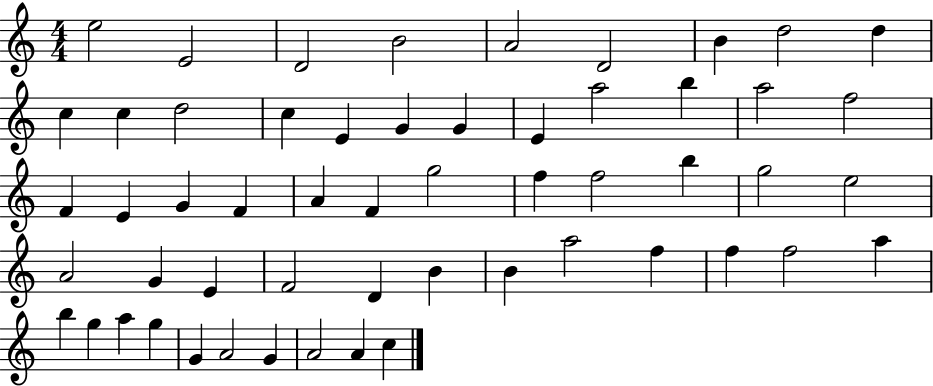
E5/h E4/h D4/h B4/h A4/h D4/h B4/q D5/h D5/q C5/q C5/q D5/h C5/q E4/q G4/q G4/q E4/q A5/h B5/q A5/h F5/h F4/q E4/q G4/q F4/q A4/q F4/q G5/h F5/q F5/h B5/q G5/h E5/h A4/h G4/q E4/q F4/h D4/q B4/q B4/q A5/h F5/q F5/q F5/h A5/q B5/q G5/q A5/q G5/q G4/q A4/h G4/q A4/h A4/q C5/q